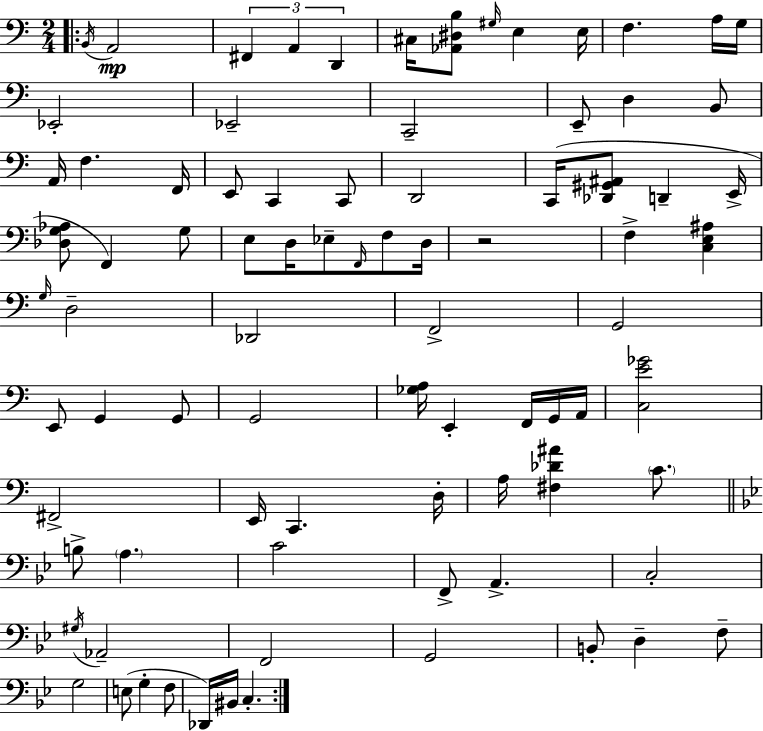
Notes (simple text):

{B2/s} A2/h 3(F#2/q A2/q D2/q) C#3/s [Ab2,D#3,B3]/e {G#3/s} E3/q E3/s F3/q. A3/s G3/s Eb2/h Eb2/h C2/h E2/e D3/q B2/e A2/s F3/q. F2/s E2/e C2/q C2/e D2/h C2/s [Db2,G#2,A#2]/e D2/q E2/s [Db3,G3,Ab3]/e F2/q G3/e E3/e D3/s Eb3/e {F2/s} F3/e D3/s R/h F3/q [C3,E3,A#3]/q {G3/s} D3/h Db2/h F2/h G2/h E2/e G2/q G2/e G2/h [Gb3,A3]/s E2/q F2/s G2/s A2/s [C3,E4,Gb4]/h F#2/h E2/s C2/q. D3/s A3/s [F#3,Db4,A#4]/q C4/e. B3/e A3/q. C4/h F2/e A2/q. C3/h {G#3/s} Ab2/h F2/h G2/h B2/e D3/q F3/e G3/h E3/e G3/q F3/e Db2/s B#2/s C3/q.